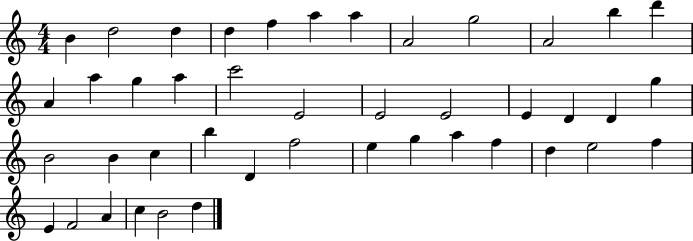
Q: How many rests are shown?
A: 0